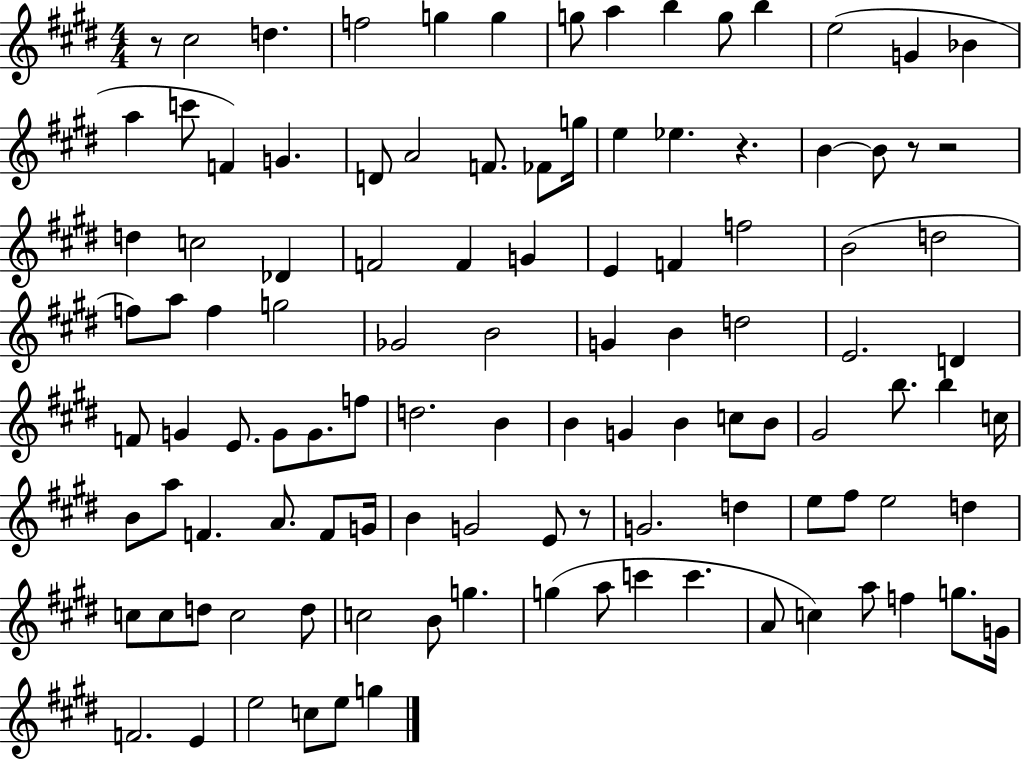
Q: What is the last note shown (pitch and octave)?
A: G5